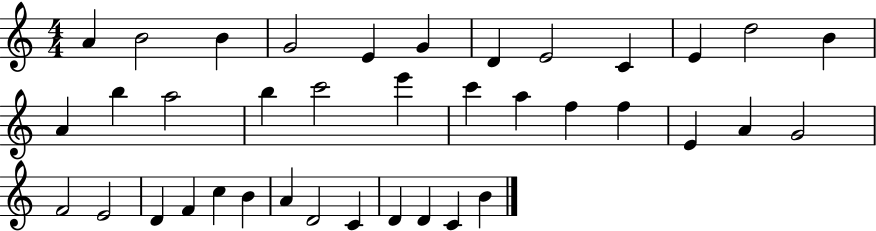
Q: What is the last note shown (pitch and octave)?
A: B4